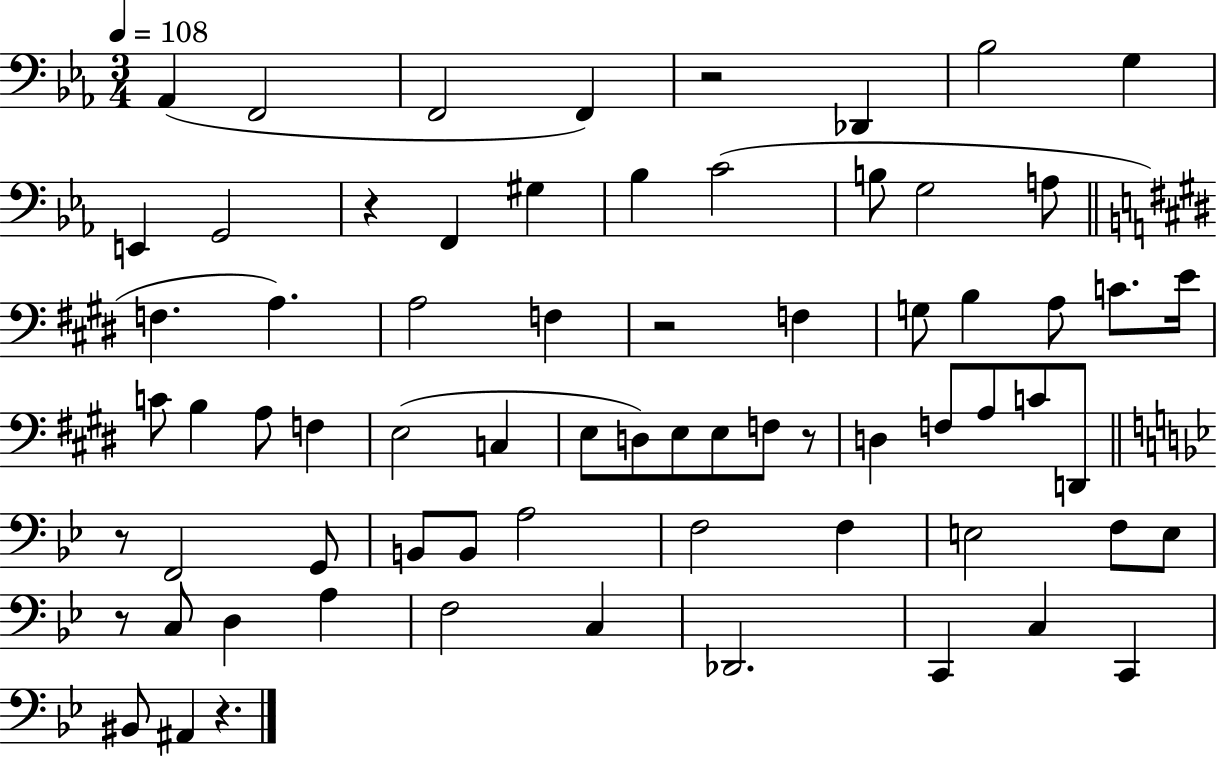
{
  \clef bass
  \numericTimeSignature
  \time 3/4
  \key ees \major
  \tempo 4 = 108
  aes,4( f,2 | f,2 f,4) | r2 des,4 | bes2 g4 | \break e,4 g,2 | r4 f,4 gis4 | bes4 c'2( | b8 g2 a8 | \break \bar "||" \break \key e \major f4. a4.) | a2 f4 | r2 f4 | g8 b4 a8 c'8. e'16 | \break c'8 b4 a8 f4 | e2( c4 | e8 d8) e8 e8 f8 r8 | d4 f8 a8 c'8 d,8 | \break \bar "||" \break \key bes \major r8 f,2 g,8 | b,8 b,8 a2 | f2 f4 | e2 f8 e8 | \break r8 c8 d4 a4 | f2 c4 | des,2. | c,4 c4 c,4 | \break bis,8 ais,4 r4. | \bar "|."
}